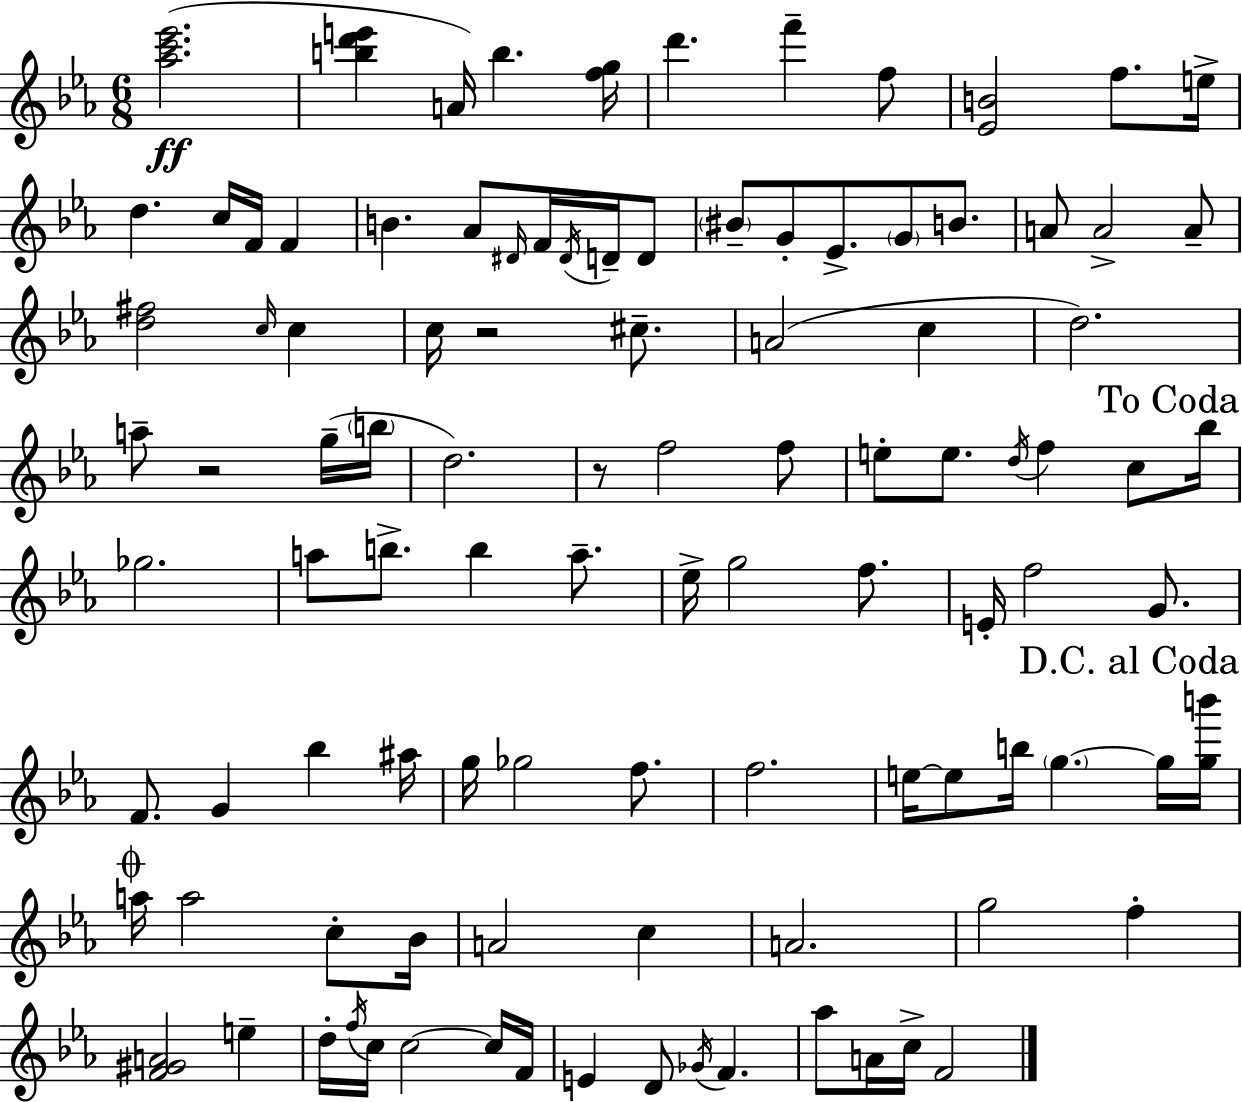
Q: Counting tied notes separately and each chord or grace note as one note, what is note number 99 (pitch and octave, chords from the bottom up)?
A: C5